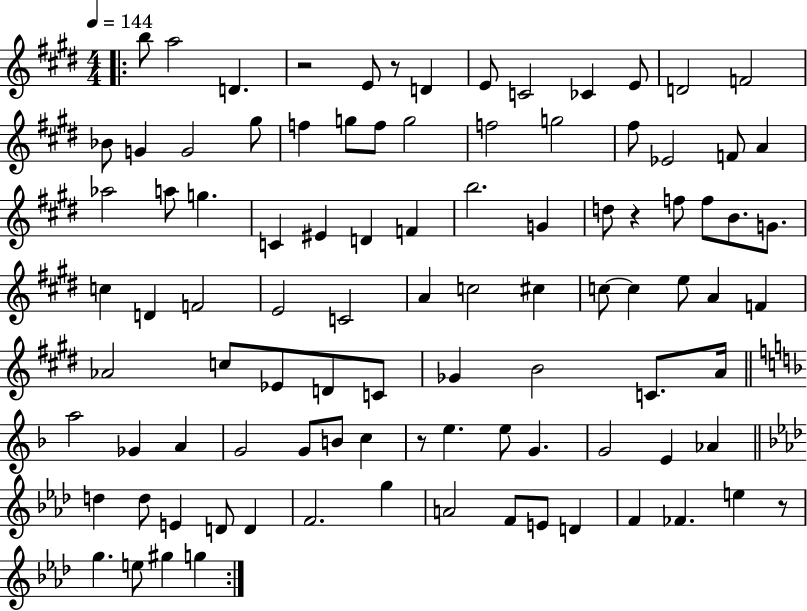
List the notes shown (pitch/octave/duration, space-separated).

B5/e A5/h D4/q. R/h E4/e R/e D4/q E4/e C4/h Cb4/q E4/e D4/h F4/h Bb4/e G4/q G4/h G#5/e F5/q G5/e F5/e G5/h F5/h G5/h F#5/e Eb4/h F4/e A4/q Ab5/h A5/e G5/q. C4/q E#4/q D4/q F4/q B5/h. G4/q D5/e R/q F5/e F5/e B4/e. G4/e. C5/q D4/q F4/h E4/h C4/h A4/q C5/h C#5/q C5/e C5/q E5/e A4/q F4/q Ab4/h C5/e Eb4/e D4/e C4/e Gb4/q B4/h C4/e. A4/s A5/h Gb4/q A4/q G4/h G4/e B4/e C5/q R/e E5/q. E5/e G4/q. G4/h E4/q Ab4/q D5/q D5/e E4/q D4/e D4/q F4/h. G5/q A4/h F4/e E4/e D4/q F4/q Fb4/q. E5/q R/e G5/q. E5/e G#5/q G5/q